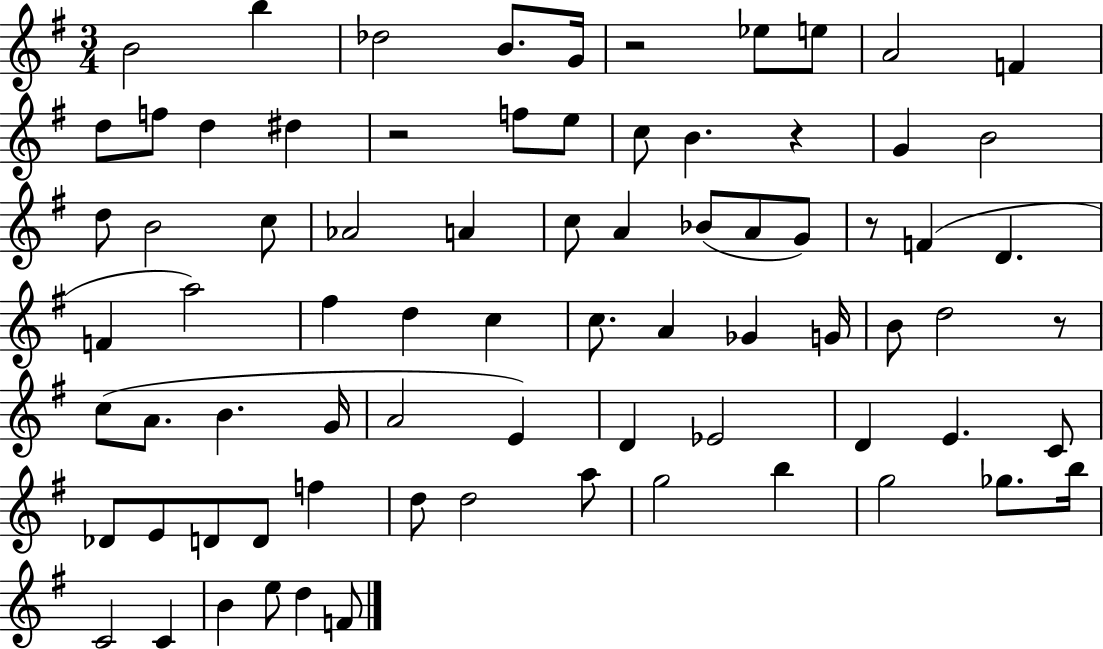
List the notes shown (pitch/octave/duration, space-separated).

B4/h B5/q Db5/h B4/e. G4/s R/h Eb5/e E5/e A4/h F4/q D5/e F5/e D5/q D#5/q R/h F5/e E5/e C5/e B4/q. R/q G4/q B4/h D5/e B4/h C5/e Ab4/h A4/q C5/e A4/q Bb4/e A4/e G4/e R/e F4/q D4/q. F4/q A5/h F#5/q D5/q C5/q C5/e. A4/q Gb4/q G4/s B4/e D5/h R/e C5/e A4/e. B4/q. G4/s A4/h E4/q D4/q Eb4/h D4/q E4/q. C4/e Db4/e E4/e D4/e D4/e F5/q D5/e D5/h A5/e G5/h B5/q G5/h Gb5/e. B5/s C4/h C4/q B4/q E5/e D5/q F4/e